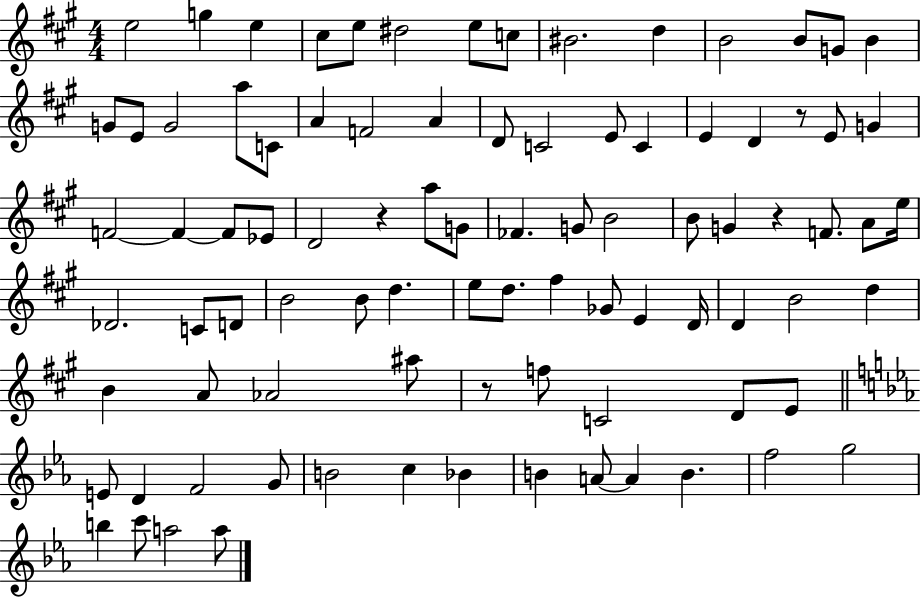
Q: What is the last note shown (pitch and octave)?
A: A5